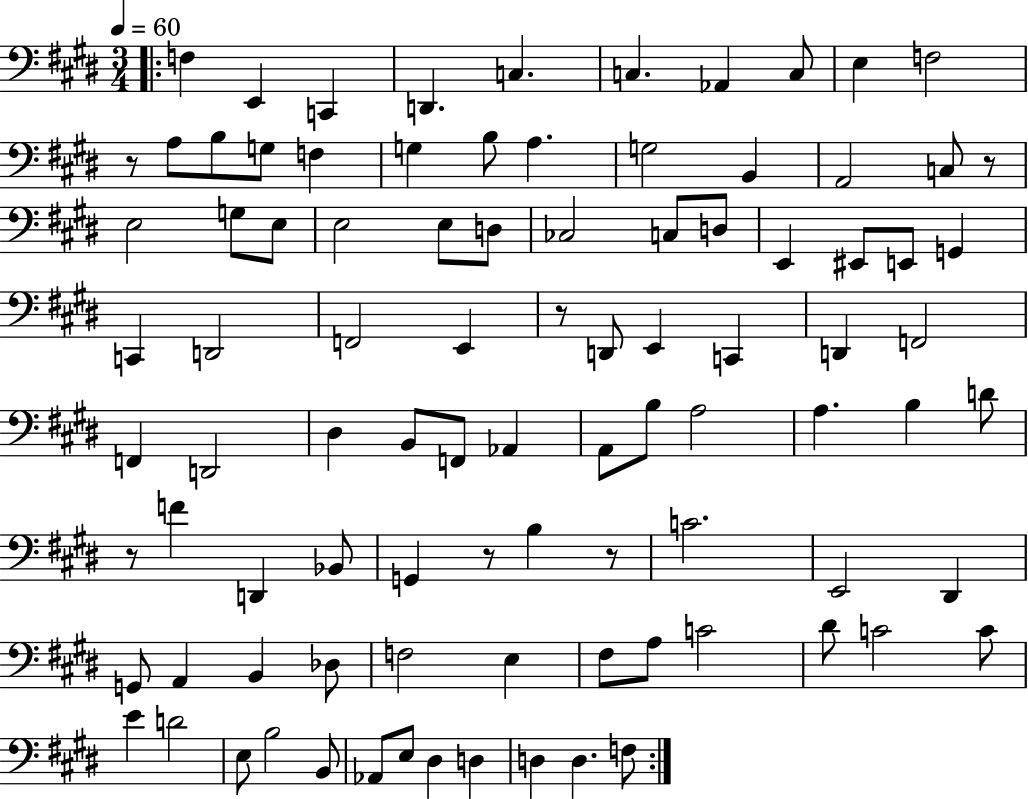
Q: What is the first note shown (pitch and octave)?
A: F3